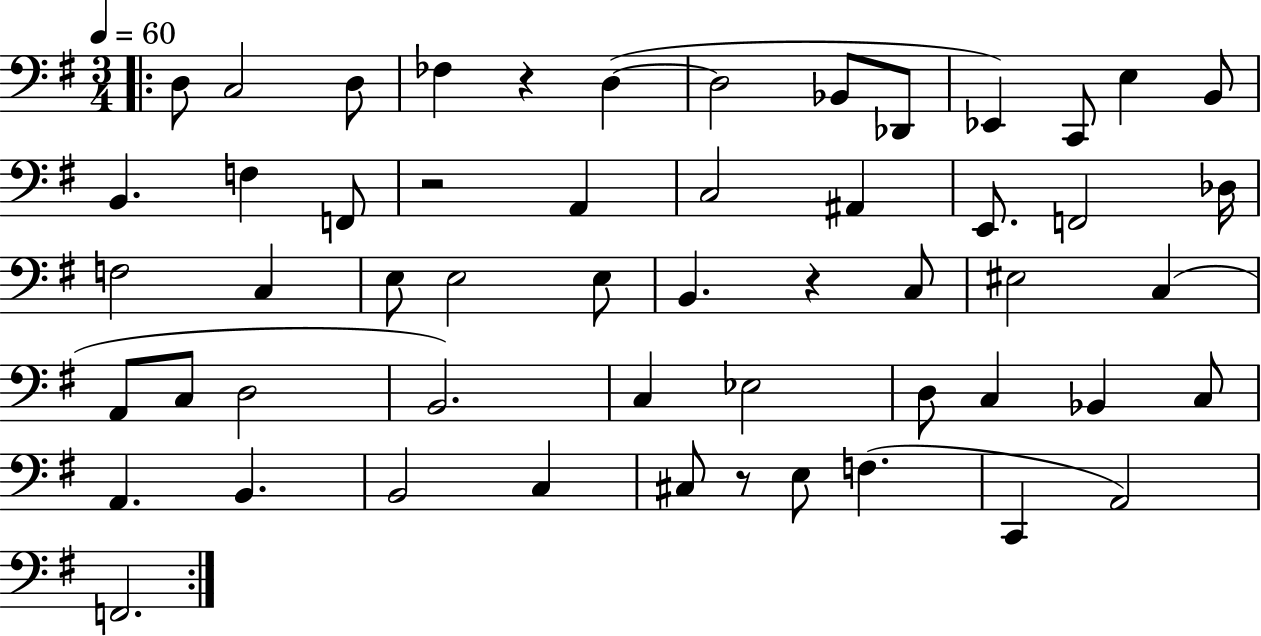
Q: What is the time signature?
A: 3/4